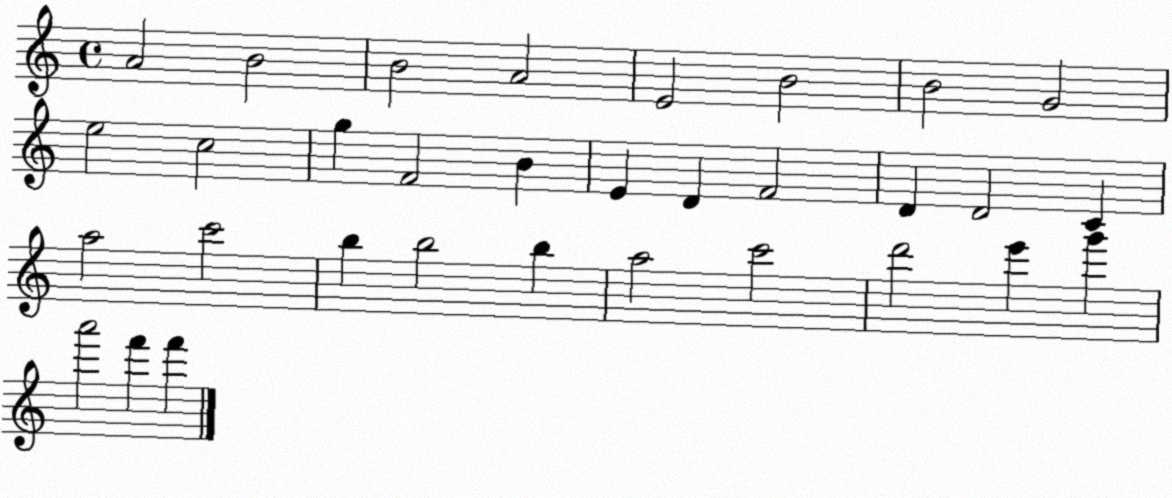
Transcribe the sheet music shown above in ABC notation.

X:1
T:
M:C
L:1/8
K:C
A4 B4 | B4 A4 | E4 B4 | B4 G4 |
e4 c4 | g2 F4 B2 | E2 D2 F4 | D2 D4 C2 |
a4 c'4 | b2 b4 b2 | a4 c'4 | d'4 e'2 g'2 |
a'4 f'2 f'2 |]